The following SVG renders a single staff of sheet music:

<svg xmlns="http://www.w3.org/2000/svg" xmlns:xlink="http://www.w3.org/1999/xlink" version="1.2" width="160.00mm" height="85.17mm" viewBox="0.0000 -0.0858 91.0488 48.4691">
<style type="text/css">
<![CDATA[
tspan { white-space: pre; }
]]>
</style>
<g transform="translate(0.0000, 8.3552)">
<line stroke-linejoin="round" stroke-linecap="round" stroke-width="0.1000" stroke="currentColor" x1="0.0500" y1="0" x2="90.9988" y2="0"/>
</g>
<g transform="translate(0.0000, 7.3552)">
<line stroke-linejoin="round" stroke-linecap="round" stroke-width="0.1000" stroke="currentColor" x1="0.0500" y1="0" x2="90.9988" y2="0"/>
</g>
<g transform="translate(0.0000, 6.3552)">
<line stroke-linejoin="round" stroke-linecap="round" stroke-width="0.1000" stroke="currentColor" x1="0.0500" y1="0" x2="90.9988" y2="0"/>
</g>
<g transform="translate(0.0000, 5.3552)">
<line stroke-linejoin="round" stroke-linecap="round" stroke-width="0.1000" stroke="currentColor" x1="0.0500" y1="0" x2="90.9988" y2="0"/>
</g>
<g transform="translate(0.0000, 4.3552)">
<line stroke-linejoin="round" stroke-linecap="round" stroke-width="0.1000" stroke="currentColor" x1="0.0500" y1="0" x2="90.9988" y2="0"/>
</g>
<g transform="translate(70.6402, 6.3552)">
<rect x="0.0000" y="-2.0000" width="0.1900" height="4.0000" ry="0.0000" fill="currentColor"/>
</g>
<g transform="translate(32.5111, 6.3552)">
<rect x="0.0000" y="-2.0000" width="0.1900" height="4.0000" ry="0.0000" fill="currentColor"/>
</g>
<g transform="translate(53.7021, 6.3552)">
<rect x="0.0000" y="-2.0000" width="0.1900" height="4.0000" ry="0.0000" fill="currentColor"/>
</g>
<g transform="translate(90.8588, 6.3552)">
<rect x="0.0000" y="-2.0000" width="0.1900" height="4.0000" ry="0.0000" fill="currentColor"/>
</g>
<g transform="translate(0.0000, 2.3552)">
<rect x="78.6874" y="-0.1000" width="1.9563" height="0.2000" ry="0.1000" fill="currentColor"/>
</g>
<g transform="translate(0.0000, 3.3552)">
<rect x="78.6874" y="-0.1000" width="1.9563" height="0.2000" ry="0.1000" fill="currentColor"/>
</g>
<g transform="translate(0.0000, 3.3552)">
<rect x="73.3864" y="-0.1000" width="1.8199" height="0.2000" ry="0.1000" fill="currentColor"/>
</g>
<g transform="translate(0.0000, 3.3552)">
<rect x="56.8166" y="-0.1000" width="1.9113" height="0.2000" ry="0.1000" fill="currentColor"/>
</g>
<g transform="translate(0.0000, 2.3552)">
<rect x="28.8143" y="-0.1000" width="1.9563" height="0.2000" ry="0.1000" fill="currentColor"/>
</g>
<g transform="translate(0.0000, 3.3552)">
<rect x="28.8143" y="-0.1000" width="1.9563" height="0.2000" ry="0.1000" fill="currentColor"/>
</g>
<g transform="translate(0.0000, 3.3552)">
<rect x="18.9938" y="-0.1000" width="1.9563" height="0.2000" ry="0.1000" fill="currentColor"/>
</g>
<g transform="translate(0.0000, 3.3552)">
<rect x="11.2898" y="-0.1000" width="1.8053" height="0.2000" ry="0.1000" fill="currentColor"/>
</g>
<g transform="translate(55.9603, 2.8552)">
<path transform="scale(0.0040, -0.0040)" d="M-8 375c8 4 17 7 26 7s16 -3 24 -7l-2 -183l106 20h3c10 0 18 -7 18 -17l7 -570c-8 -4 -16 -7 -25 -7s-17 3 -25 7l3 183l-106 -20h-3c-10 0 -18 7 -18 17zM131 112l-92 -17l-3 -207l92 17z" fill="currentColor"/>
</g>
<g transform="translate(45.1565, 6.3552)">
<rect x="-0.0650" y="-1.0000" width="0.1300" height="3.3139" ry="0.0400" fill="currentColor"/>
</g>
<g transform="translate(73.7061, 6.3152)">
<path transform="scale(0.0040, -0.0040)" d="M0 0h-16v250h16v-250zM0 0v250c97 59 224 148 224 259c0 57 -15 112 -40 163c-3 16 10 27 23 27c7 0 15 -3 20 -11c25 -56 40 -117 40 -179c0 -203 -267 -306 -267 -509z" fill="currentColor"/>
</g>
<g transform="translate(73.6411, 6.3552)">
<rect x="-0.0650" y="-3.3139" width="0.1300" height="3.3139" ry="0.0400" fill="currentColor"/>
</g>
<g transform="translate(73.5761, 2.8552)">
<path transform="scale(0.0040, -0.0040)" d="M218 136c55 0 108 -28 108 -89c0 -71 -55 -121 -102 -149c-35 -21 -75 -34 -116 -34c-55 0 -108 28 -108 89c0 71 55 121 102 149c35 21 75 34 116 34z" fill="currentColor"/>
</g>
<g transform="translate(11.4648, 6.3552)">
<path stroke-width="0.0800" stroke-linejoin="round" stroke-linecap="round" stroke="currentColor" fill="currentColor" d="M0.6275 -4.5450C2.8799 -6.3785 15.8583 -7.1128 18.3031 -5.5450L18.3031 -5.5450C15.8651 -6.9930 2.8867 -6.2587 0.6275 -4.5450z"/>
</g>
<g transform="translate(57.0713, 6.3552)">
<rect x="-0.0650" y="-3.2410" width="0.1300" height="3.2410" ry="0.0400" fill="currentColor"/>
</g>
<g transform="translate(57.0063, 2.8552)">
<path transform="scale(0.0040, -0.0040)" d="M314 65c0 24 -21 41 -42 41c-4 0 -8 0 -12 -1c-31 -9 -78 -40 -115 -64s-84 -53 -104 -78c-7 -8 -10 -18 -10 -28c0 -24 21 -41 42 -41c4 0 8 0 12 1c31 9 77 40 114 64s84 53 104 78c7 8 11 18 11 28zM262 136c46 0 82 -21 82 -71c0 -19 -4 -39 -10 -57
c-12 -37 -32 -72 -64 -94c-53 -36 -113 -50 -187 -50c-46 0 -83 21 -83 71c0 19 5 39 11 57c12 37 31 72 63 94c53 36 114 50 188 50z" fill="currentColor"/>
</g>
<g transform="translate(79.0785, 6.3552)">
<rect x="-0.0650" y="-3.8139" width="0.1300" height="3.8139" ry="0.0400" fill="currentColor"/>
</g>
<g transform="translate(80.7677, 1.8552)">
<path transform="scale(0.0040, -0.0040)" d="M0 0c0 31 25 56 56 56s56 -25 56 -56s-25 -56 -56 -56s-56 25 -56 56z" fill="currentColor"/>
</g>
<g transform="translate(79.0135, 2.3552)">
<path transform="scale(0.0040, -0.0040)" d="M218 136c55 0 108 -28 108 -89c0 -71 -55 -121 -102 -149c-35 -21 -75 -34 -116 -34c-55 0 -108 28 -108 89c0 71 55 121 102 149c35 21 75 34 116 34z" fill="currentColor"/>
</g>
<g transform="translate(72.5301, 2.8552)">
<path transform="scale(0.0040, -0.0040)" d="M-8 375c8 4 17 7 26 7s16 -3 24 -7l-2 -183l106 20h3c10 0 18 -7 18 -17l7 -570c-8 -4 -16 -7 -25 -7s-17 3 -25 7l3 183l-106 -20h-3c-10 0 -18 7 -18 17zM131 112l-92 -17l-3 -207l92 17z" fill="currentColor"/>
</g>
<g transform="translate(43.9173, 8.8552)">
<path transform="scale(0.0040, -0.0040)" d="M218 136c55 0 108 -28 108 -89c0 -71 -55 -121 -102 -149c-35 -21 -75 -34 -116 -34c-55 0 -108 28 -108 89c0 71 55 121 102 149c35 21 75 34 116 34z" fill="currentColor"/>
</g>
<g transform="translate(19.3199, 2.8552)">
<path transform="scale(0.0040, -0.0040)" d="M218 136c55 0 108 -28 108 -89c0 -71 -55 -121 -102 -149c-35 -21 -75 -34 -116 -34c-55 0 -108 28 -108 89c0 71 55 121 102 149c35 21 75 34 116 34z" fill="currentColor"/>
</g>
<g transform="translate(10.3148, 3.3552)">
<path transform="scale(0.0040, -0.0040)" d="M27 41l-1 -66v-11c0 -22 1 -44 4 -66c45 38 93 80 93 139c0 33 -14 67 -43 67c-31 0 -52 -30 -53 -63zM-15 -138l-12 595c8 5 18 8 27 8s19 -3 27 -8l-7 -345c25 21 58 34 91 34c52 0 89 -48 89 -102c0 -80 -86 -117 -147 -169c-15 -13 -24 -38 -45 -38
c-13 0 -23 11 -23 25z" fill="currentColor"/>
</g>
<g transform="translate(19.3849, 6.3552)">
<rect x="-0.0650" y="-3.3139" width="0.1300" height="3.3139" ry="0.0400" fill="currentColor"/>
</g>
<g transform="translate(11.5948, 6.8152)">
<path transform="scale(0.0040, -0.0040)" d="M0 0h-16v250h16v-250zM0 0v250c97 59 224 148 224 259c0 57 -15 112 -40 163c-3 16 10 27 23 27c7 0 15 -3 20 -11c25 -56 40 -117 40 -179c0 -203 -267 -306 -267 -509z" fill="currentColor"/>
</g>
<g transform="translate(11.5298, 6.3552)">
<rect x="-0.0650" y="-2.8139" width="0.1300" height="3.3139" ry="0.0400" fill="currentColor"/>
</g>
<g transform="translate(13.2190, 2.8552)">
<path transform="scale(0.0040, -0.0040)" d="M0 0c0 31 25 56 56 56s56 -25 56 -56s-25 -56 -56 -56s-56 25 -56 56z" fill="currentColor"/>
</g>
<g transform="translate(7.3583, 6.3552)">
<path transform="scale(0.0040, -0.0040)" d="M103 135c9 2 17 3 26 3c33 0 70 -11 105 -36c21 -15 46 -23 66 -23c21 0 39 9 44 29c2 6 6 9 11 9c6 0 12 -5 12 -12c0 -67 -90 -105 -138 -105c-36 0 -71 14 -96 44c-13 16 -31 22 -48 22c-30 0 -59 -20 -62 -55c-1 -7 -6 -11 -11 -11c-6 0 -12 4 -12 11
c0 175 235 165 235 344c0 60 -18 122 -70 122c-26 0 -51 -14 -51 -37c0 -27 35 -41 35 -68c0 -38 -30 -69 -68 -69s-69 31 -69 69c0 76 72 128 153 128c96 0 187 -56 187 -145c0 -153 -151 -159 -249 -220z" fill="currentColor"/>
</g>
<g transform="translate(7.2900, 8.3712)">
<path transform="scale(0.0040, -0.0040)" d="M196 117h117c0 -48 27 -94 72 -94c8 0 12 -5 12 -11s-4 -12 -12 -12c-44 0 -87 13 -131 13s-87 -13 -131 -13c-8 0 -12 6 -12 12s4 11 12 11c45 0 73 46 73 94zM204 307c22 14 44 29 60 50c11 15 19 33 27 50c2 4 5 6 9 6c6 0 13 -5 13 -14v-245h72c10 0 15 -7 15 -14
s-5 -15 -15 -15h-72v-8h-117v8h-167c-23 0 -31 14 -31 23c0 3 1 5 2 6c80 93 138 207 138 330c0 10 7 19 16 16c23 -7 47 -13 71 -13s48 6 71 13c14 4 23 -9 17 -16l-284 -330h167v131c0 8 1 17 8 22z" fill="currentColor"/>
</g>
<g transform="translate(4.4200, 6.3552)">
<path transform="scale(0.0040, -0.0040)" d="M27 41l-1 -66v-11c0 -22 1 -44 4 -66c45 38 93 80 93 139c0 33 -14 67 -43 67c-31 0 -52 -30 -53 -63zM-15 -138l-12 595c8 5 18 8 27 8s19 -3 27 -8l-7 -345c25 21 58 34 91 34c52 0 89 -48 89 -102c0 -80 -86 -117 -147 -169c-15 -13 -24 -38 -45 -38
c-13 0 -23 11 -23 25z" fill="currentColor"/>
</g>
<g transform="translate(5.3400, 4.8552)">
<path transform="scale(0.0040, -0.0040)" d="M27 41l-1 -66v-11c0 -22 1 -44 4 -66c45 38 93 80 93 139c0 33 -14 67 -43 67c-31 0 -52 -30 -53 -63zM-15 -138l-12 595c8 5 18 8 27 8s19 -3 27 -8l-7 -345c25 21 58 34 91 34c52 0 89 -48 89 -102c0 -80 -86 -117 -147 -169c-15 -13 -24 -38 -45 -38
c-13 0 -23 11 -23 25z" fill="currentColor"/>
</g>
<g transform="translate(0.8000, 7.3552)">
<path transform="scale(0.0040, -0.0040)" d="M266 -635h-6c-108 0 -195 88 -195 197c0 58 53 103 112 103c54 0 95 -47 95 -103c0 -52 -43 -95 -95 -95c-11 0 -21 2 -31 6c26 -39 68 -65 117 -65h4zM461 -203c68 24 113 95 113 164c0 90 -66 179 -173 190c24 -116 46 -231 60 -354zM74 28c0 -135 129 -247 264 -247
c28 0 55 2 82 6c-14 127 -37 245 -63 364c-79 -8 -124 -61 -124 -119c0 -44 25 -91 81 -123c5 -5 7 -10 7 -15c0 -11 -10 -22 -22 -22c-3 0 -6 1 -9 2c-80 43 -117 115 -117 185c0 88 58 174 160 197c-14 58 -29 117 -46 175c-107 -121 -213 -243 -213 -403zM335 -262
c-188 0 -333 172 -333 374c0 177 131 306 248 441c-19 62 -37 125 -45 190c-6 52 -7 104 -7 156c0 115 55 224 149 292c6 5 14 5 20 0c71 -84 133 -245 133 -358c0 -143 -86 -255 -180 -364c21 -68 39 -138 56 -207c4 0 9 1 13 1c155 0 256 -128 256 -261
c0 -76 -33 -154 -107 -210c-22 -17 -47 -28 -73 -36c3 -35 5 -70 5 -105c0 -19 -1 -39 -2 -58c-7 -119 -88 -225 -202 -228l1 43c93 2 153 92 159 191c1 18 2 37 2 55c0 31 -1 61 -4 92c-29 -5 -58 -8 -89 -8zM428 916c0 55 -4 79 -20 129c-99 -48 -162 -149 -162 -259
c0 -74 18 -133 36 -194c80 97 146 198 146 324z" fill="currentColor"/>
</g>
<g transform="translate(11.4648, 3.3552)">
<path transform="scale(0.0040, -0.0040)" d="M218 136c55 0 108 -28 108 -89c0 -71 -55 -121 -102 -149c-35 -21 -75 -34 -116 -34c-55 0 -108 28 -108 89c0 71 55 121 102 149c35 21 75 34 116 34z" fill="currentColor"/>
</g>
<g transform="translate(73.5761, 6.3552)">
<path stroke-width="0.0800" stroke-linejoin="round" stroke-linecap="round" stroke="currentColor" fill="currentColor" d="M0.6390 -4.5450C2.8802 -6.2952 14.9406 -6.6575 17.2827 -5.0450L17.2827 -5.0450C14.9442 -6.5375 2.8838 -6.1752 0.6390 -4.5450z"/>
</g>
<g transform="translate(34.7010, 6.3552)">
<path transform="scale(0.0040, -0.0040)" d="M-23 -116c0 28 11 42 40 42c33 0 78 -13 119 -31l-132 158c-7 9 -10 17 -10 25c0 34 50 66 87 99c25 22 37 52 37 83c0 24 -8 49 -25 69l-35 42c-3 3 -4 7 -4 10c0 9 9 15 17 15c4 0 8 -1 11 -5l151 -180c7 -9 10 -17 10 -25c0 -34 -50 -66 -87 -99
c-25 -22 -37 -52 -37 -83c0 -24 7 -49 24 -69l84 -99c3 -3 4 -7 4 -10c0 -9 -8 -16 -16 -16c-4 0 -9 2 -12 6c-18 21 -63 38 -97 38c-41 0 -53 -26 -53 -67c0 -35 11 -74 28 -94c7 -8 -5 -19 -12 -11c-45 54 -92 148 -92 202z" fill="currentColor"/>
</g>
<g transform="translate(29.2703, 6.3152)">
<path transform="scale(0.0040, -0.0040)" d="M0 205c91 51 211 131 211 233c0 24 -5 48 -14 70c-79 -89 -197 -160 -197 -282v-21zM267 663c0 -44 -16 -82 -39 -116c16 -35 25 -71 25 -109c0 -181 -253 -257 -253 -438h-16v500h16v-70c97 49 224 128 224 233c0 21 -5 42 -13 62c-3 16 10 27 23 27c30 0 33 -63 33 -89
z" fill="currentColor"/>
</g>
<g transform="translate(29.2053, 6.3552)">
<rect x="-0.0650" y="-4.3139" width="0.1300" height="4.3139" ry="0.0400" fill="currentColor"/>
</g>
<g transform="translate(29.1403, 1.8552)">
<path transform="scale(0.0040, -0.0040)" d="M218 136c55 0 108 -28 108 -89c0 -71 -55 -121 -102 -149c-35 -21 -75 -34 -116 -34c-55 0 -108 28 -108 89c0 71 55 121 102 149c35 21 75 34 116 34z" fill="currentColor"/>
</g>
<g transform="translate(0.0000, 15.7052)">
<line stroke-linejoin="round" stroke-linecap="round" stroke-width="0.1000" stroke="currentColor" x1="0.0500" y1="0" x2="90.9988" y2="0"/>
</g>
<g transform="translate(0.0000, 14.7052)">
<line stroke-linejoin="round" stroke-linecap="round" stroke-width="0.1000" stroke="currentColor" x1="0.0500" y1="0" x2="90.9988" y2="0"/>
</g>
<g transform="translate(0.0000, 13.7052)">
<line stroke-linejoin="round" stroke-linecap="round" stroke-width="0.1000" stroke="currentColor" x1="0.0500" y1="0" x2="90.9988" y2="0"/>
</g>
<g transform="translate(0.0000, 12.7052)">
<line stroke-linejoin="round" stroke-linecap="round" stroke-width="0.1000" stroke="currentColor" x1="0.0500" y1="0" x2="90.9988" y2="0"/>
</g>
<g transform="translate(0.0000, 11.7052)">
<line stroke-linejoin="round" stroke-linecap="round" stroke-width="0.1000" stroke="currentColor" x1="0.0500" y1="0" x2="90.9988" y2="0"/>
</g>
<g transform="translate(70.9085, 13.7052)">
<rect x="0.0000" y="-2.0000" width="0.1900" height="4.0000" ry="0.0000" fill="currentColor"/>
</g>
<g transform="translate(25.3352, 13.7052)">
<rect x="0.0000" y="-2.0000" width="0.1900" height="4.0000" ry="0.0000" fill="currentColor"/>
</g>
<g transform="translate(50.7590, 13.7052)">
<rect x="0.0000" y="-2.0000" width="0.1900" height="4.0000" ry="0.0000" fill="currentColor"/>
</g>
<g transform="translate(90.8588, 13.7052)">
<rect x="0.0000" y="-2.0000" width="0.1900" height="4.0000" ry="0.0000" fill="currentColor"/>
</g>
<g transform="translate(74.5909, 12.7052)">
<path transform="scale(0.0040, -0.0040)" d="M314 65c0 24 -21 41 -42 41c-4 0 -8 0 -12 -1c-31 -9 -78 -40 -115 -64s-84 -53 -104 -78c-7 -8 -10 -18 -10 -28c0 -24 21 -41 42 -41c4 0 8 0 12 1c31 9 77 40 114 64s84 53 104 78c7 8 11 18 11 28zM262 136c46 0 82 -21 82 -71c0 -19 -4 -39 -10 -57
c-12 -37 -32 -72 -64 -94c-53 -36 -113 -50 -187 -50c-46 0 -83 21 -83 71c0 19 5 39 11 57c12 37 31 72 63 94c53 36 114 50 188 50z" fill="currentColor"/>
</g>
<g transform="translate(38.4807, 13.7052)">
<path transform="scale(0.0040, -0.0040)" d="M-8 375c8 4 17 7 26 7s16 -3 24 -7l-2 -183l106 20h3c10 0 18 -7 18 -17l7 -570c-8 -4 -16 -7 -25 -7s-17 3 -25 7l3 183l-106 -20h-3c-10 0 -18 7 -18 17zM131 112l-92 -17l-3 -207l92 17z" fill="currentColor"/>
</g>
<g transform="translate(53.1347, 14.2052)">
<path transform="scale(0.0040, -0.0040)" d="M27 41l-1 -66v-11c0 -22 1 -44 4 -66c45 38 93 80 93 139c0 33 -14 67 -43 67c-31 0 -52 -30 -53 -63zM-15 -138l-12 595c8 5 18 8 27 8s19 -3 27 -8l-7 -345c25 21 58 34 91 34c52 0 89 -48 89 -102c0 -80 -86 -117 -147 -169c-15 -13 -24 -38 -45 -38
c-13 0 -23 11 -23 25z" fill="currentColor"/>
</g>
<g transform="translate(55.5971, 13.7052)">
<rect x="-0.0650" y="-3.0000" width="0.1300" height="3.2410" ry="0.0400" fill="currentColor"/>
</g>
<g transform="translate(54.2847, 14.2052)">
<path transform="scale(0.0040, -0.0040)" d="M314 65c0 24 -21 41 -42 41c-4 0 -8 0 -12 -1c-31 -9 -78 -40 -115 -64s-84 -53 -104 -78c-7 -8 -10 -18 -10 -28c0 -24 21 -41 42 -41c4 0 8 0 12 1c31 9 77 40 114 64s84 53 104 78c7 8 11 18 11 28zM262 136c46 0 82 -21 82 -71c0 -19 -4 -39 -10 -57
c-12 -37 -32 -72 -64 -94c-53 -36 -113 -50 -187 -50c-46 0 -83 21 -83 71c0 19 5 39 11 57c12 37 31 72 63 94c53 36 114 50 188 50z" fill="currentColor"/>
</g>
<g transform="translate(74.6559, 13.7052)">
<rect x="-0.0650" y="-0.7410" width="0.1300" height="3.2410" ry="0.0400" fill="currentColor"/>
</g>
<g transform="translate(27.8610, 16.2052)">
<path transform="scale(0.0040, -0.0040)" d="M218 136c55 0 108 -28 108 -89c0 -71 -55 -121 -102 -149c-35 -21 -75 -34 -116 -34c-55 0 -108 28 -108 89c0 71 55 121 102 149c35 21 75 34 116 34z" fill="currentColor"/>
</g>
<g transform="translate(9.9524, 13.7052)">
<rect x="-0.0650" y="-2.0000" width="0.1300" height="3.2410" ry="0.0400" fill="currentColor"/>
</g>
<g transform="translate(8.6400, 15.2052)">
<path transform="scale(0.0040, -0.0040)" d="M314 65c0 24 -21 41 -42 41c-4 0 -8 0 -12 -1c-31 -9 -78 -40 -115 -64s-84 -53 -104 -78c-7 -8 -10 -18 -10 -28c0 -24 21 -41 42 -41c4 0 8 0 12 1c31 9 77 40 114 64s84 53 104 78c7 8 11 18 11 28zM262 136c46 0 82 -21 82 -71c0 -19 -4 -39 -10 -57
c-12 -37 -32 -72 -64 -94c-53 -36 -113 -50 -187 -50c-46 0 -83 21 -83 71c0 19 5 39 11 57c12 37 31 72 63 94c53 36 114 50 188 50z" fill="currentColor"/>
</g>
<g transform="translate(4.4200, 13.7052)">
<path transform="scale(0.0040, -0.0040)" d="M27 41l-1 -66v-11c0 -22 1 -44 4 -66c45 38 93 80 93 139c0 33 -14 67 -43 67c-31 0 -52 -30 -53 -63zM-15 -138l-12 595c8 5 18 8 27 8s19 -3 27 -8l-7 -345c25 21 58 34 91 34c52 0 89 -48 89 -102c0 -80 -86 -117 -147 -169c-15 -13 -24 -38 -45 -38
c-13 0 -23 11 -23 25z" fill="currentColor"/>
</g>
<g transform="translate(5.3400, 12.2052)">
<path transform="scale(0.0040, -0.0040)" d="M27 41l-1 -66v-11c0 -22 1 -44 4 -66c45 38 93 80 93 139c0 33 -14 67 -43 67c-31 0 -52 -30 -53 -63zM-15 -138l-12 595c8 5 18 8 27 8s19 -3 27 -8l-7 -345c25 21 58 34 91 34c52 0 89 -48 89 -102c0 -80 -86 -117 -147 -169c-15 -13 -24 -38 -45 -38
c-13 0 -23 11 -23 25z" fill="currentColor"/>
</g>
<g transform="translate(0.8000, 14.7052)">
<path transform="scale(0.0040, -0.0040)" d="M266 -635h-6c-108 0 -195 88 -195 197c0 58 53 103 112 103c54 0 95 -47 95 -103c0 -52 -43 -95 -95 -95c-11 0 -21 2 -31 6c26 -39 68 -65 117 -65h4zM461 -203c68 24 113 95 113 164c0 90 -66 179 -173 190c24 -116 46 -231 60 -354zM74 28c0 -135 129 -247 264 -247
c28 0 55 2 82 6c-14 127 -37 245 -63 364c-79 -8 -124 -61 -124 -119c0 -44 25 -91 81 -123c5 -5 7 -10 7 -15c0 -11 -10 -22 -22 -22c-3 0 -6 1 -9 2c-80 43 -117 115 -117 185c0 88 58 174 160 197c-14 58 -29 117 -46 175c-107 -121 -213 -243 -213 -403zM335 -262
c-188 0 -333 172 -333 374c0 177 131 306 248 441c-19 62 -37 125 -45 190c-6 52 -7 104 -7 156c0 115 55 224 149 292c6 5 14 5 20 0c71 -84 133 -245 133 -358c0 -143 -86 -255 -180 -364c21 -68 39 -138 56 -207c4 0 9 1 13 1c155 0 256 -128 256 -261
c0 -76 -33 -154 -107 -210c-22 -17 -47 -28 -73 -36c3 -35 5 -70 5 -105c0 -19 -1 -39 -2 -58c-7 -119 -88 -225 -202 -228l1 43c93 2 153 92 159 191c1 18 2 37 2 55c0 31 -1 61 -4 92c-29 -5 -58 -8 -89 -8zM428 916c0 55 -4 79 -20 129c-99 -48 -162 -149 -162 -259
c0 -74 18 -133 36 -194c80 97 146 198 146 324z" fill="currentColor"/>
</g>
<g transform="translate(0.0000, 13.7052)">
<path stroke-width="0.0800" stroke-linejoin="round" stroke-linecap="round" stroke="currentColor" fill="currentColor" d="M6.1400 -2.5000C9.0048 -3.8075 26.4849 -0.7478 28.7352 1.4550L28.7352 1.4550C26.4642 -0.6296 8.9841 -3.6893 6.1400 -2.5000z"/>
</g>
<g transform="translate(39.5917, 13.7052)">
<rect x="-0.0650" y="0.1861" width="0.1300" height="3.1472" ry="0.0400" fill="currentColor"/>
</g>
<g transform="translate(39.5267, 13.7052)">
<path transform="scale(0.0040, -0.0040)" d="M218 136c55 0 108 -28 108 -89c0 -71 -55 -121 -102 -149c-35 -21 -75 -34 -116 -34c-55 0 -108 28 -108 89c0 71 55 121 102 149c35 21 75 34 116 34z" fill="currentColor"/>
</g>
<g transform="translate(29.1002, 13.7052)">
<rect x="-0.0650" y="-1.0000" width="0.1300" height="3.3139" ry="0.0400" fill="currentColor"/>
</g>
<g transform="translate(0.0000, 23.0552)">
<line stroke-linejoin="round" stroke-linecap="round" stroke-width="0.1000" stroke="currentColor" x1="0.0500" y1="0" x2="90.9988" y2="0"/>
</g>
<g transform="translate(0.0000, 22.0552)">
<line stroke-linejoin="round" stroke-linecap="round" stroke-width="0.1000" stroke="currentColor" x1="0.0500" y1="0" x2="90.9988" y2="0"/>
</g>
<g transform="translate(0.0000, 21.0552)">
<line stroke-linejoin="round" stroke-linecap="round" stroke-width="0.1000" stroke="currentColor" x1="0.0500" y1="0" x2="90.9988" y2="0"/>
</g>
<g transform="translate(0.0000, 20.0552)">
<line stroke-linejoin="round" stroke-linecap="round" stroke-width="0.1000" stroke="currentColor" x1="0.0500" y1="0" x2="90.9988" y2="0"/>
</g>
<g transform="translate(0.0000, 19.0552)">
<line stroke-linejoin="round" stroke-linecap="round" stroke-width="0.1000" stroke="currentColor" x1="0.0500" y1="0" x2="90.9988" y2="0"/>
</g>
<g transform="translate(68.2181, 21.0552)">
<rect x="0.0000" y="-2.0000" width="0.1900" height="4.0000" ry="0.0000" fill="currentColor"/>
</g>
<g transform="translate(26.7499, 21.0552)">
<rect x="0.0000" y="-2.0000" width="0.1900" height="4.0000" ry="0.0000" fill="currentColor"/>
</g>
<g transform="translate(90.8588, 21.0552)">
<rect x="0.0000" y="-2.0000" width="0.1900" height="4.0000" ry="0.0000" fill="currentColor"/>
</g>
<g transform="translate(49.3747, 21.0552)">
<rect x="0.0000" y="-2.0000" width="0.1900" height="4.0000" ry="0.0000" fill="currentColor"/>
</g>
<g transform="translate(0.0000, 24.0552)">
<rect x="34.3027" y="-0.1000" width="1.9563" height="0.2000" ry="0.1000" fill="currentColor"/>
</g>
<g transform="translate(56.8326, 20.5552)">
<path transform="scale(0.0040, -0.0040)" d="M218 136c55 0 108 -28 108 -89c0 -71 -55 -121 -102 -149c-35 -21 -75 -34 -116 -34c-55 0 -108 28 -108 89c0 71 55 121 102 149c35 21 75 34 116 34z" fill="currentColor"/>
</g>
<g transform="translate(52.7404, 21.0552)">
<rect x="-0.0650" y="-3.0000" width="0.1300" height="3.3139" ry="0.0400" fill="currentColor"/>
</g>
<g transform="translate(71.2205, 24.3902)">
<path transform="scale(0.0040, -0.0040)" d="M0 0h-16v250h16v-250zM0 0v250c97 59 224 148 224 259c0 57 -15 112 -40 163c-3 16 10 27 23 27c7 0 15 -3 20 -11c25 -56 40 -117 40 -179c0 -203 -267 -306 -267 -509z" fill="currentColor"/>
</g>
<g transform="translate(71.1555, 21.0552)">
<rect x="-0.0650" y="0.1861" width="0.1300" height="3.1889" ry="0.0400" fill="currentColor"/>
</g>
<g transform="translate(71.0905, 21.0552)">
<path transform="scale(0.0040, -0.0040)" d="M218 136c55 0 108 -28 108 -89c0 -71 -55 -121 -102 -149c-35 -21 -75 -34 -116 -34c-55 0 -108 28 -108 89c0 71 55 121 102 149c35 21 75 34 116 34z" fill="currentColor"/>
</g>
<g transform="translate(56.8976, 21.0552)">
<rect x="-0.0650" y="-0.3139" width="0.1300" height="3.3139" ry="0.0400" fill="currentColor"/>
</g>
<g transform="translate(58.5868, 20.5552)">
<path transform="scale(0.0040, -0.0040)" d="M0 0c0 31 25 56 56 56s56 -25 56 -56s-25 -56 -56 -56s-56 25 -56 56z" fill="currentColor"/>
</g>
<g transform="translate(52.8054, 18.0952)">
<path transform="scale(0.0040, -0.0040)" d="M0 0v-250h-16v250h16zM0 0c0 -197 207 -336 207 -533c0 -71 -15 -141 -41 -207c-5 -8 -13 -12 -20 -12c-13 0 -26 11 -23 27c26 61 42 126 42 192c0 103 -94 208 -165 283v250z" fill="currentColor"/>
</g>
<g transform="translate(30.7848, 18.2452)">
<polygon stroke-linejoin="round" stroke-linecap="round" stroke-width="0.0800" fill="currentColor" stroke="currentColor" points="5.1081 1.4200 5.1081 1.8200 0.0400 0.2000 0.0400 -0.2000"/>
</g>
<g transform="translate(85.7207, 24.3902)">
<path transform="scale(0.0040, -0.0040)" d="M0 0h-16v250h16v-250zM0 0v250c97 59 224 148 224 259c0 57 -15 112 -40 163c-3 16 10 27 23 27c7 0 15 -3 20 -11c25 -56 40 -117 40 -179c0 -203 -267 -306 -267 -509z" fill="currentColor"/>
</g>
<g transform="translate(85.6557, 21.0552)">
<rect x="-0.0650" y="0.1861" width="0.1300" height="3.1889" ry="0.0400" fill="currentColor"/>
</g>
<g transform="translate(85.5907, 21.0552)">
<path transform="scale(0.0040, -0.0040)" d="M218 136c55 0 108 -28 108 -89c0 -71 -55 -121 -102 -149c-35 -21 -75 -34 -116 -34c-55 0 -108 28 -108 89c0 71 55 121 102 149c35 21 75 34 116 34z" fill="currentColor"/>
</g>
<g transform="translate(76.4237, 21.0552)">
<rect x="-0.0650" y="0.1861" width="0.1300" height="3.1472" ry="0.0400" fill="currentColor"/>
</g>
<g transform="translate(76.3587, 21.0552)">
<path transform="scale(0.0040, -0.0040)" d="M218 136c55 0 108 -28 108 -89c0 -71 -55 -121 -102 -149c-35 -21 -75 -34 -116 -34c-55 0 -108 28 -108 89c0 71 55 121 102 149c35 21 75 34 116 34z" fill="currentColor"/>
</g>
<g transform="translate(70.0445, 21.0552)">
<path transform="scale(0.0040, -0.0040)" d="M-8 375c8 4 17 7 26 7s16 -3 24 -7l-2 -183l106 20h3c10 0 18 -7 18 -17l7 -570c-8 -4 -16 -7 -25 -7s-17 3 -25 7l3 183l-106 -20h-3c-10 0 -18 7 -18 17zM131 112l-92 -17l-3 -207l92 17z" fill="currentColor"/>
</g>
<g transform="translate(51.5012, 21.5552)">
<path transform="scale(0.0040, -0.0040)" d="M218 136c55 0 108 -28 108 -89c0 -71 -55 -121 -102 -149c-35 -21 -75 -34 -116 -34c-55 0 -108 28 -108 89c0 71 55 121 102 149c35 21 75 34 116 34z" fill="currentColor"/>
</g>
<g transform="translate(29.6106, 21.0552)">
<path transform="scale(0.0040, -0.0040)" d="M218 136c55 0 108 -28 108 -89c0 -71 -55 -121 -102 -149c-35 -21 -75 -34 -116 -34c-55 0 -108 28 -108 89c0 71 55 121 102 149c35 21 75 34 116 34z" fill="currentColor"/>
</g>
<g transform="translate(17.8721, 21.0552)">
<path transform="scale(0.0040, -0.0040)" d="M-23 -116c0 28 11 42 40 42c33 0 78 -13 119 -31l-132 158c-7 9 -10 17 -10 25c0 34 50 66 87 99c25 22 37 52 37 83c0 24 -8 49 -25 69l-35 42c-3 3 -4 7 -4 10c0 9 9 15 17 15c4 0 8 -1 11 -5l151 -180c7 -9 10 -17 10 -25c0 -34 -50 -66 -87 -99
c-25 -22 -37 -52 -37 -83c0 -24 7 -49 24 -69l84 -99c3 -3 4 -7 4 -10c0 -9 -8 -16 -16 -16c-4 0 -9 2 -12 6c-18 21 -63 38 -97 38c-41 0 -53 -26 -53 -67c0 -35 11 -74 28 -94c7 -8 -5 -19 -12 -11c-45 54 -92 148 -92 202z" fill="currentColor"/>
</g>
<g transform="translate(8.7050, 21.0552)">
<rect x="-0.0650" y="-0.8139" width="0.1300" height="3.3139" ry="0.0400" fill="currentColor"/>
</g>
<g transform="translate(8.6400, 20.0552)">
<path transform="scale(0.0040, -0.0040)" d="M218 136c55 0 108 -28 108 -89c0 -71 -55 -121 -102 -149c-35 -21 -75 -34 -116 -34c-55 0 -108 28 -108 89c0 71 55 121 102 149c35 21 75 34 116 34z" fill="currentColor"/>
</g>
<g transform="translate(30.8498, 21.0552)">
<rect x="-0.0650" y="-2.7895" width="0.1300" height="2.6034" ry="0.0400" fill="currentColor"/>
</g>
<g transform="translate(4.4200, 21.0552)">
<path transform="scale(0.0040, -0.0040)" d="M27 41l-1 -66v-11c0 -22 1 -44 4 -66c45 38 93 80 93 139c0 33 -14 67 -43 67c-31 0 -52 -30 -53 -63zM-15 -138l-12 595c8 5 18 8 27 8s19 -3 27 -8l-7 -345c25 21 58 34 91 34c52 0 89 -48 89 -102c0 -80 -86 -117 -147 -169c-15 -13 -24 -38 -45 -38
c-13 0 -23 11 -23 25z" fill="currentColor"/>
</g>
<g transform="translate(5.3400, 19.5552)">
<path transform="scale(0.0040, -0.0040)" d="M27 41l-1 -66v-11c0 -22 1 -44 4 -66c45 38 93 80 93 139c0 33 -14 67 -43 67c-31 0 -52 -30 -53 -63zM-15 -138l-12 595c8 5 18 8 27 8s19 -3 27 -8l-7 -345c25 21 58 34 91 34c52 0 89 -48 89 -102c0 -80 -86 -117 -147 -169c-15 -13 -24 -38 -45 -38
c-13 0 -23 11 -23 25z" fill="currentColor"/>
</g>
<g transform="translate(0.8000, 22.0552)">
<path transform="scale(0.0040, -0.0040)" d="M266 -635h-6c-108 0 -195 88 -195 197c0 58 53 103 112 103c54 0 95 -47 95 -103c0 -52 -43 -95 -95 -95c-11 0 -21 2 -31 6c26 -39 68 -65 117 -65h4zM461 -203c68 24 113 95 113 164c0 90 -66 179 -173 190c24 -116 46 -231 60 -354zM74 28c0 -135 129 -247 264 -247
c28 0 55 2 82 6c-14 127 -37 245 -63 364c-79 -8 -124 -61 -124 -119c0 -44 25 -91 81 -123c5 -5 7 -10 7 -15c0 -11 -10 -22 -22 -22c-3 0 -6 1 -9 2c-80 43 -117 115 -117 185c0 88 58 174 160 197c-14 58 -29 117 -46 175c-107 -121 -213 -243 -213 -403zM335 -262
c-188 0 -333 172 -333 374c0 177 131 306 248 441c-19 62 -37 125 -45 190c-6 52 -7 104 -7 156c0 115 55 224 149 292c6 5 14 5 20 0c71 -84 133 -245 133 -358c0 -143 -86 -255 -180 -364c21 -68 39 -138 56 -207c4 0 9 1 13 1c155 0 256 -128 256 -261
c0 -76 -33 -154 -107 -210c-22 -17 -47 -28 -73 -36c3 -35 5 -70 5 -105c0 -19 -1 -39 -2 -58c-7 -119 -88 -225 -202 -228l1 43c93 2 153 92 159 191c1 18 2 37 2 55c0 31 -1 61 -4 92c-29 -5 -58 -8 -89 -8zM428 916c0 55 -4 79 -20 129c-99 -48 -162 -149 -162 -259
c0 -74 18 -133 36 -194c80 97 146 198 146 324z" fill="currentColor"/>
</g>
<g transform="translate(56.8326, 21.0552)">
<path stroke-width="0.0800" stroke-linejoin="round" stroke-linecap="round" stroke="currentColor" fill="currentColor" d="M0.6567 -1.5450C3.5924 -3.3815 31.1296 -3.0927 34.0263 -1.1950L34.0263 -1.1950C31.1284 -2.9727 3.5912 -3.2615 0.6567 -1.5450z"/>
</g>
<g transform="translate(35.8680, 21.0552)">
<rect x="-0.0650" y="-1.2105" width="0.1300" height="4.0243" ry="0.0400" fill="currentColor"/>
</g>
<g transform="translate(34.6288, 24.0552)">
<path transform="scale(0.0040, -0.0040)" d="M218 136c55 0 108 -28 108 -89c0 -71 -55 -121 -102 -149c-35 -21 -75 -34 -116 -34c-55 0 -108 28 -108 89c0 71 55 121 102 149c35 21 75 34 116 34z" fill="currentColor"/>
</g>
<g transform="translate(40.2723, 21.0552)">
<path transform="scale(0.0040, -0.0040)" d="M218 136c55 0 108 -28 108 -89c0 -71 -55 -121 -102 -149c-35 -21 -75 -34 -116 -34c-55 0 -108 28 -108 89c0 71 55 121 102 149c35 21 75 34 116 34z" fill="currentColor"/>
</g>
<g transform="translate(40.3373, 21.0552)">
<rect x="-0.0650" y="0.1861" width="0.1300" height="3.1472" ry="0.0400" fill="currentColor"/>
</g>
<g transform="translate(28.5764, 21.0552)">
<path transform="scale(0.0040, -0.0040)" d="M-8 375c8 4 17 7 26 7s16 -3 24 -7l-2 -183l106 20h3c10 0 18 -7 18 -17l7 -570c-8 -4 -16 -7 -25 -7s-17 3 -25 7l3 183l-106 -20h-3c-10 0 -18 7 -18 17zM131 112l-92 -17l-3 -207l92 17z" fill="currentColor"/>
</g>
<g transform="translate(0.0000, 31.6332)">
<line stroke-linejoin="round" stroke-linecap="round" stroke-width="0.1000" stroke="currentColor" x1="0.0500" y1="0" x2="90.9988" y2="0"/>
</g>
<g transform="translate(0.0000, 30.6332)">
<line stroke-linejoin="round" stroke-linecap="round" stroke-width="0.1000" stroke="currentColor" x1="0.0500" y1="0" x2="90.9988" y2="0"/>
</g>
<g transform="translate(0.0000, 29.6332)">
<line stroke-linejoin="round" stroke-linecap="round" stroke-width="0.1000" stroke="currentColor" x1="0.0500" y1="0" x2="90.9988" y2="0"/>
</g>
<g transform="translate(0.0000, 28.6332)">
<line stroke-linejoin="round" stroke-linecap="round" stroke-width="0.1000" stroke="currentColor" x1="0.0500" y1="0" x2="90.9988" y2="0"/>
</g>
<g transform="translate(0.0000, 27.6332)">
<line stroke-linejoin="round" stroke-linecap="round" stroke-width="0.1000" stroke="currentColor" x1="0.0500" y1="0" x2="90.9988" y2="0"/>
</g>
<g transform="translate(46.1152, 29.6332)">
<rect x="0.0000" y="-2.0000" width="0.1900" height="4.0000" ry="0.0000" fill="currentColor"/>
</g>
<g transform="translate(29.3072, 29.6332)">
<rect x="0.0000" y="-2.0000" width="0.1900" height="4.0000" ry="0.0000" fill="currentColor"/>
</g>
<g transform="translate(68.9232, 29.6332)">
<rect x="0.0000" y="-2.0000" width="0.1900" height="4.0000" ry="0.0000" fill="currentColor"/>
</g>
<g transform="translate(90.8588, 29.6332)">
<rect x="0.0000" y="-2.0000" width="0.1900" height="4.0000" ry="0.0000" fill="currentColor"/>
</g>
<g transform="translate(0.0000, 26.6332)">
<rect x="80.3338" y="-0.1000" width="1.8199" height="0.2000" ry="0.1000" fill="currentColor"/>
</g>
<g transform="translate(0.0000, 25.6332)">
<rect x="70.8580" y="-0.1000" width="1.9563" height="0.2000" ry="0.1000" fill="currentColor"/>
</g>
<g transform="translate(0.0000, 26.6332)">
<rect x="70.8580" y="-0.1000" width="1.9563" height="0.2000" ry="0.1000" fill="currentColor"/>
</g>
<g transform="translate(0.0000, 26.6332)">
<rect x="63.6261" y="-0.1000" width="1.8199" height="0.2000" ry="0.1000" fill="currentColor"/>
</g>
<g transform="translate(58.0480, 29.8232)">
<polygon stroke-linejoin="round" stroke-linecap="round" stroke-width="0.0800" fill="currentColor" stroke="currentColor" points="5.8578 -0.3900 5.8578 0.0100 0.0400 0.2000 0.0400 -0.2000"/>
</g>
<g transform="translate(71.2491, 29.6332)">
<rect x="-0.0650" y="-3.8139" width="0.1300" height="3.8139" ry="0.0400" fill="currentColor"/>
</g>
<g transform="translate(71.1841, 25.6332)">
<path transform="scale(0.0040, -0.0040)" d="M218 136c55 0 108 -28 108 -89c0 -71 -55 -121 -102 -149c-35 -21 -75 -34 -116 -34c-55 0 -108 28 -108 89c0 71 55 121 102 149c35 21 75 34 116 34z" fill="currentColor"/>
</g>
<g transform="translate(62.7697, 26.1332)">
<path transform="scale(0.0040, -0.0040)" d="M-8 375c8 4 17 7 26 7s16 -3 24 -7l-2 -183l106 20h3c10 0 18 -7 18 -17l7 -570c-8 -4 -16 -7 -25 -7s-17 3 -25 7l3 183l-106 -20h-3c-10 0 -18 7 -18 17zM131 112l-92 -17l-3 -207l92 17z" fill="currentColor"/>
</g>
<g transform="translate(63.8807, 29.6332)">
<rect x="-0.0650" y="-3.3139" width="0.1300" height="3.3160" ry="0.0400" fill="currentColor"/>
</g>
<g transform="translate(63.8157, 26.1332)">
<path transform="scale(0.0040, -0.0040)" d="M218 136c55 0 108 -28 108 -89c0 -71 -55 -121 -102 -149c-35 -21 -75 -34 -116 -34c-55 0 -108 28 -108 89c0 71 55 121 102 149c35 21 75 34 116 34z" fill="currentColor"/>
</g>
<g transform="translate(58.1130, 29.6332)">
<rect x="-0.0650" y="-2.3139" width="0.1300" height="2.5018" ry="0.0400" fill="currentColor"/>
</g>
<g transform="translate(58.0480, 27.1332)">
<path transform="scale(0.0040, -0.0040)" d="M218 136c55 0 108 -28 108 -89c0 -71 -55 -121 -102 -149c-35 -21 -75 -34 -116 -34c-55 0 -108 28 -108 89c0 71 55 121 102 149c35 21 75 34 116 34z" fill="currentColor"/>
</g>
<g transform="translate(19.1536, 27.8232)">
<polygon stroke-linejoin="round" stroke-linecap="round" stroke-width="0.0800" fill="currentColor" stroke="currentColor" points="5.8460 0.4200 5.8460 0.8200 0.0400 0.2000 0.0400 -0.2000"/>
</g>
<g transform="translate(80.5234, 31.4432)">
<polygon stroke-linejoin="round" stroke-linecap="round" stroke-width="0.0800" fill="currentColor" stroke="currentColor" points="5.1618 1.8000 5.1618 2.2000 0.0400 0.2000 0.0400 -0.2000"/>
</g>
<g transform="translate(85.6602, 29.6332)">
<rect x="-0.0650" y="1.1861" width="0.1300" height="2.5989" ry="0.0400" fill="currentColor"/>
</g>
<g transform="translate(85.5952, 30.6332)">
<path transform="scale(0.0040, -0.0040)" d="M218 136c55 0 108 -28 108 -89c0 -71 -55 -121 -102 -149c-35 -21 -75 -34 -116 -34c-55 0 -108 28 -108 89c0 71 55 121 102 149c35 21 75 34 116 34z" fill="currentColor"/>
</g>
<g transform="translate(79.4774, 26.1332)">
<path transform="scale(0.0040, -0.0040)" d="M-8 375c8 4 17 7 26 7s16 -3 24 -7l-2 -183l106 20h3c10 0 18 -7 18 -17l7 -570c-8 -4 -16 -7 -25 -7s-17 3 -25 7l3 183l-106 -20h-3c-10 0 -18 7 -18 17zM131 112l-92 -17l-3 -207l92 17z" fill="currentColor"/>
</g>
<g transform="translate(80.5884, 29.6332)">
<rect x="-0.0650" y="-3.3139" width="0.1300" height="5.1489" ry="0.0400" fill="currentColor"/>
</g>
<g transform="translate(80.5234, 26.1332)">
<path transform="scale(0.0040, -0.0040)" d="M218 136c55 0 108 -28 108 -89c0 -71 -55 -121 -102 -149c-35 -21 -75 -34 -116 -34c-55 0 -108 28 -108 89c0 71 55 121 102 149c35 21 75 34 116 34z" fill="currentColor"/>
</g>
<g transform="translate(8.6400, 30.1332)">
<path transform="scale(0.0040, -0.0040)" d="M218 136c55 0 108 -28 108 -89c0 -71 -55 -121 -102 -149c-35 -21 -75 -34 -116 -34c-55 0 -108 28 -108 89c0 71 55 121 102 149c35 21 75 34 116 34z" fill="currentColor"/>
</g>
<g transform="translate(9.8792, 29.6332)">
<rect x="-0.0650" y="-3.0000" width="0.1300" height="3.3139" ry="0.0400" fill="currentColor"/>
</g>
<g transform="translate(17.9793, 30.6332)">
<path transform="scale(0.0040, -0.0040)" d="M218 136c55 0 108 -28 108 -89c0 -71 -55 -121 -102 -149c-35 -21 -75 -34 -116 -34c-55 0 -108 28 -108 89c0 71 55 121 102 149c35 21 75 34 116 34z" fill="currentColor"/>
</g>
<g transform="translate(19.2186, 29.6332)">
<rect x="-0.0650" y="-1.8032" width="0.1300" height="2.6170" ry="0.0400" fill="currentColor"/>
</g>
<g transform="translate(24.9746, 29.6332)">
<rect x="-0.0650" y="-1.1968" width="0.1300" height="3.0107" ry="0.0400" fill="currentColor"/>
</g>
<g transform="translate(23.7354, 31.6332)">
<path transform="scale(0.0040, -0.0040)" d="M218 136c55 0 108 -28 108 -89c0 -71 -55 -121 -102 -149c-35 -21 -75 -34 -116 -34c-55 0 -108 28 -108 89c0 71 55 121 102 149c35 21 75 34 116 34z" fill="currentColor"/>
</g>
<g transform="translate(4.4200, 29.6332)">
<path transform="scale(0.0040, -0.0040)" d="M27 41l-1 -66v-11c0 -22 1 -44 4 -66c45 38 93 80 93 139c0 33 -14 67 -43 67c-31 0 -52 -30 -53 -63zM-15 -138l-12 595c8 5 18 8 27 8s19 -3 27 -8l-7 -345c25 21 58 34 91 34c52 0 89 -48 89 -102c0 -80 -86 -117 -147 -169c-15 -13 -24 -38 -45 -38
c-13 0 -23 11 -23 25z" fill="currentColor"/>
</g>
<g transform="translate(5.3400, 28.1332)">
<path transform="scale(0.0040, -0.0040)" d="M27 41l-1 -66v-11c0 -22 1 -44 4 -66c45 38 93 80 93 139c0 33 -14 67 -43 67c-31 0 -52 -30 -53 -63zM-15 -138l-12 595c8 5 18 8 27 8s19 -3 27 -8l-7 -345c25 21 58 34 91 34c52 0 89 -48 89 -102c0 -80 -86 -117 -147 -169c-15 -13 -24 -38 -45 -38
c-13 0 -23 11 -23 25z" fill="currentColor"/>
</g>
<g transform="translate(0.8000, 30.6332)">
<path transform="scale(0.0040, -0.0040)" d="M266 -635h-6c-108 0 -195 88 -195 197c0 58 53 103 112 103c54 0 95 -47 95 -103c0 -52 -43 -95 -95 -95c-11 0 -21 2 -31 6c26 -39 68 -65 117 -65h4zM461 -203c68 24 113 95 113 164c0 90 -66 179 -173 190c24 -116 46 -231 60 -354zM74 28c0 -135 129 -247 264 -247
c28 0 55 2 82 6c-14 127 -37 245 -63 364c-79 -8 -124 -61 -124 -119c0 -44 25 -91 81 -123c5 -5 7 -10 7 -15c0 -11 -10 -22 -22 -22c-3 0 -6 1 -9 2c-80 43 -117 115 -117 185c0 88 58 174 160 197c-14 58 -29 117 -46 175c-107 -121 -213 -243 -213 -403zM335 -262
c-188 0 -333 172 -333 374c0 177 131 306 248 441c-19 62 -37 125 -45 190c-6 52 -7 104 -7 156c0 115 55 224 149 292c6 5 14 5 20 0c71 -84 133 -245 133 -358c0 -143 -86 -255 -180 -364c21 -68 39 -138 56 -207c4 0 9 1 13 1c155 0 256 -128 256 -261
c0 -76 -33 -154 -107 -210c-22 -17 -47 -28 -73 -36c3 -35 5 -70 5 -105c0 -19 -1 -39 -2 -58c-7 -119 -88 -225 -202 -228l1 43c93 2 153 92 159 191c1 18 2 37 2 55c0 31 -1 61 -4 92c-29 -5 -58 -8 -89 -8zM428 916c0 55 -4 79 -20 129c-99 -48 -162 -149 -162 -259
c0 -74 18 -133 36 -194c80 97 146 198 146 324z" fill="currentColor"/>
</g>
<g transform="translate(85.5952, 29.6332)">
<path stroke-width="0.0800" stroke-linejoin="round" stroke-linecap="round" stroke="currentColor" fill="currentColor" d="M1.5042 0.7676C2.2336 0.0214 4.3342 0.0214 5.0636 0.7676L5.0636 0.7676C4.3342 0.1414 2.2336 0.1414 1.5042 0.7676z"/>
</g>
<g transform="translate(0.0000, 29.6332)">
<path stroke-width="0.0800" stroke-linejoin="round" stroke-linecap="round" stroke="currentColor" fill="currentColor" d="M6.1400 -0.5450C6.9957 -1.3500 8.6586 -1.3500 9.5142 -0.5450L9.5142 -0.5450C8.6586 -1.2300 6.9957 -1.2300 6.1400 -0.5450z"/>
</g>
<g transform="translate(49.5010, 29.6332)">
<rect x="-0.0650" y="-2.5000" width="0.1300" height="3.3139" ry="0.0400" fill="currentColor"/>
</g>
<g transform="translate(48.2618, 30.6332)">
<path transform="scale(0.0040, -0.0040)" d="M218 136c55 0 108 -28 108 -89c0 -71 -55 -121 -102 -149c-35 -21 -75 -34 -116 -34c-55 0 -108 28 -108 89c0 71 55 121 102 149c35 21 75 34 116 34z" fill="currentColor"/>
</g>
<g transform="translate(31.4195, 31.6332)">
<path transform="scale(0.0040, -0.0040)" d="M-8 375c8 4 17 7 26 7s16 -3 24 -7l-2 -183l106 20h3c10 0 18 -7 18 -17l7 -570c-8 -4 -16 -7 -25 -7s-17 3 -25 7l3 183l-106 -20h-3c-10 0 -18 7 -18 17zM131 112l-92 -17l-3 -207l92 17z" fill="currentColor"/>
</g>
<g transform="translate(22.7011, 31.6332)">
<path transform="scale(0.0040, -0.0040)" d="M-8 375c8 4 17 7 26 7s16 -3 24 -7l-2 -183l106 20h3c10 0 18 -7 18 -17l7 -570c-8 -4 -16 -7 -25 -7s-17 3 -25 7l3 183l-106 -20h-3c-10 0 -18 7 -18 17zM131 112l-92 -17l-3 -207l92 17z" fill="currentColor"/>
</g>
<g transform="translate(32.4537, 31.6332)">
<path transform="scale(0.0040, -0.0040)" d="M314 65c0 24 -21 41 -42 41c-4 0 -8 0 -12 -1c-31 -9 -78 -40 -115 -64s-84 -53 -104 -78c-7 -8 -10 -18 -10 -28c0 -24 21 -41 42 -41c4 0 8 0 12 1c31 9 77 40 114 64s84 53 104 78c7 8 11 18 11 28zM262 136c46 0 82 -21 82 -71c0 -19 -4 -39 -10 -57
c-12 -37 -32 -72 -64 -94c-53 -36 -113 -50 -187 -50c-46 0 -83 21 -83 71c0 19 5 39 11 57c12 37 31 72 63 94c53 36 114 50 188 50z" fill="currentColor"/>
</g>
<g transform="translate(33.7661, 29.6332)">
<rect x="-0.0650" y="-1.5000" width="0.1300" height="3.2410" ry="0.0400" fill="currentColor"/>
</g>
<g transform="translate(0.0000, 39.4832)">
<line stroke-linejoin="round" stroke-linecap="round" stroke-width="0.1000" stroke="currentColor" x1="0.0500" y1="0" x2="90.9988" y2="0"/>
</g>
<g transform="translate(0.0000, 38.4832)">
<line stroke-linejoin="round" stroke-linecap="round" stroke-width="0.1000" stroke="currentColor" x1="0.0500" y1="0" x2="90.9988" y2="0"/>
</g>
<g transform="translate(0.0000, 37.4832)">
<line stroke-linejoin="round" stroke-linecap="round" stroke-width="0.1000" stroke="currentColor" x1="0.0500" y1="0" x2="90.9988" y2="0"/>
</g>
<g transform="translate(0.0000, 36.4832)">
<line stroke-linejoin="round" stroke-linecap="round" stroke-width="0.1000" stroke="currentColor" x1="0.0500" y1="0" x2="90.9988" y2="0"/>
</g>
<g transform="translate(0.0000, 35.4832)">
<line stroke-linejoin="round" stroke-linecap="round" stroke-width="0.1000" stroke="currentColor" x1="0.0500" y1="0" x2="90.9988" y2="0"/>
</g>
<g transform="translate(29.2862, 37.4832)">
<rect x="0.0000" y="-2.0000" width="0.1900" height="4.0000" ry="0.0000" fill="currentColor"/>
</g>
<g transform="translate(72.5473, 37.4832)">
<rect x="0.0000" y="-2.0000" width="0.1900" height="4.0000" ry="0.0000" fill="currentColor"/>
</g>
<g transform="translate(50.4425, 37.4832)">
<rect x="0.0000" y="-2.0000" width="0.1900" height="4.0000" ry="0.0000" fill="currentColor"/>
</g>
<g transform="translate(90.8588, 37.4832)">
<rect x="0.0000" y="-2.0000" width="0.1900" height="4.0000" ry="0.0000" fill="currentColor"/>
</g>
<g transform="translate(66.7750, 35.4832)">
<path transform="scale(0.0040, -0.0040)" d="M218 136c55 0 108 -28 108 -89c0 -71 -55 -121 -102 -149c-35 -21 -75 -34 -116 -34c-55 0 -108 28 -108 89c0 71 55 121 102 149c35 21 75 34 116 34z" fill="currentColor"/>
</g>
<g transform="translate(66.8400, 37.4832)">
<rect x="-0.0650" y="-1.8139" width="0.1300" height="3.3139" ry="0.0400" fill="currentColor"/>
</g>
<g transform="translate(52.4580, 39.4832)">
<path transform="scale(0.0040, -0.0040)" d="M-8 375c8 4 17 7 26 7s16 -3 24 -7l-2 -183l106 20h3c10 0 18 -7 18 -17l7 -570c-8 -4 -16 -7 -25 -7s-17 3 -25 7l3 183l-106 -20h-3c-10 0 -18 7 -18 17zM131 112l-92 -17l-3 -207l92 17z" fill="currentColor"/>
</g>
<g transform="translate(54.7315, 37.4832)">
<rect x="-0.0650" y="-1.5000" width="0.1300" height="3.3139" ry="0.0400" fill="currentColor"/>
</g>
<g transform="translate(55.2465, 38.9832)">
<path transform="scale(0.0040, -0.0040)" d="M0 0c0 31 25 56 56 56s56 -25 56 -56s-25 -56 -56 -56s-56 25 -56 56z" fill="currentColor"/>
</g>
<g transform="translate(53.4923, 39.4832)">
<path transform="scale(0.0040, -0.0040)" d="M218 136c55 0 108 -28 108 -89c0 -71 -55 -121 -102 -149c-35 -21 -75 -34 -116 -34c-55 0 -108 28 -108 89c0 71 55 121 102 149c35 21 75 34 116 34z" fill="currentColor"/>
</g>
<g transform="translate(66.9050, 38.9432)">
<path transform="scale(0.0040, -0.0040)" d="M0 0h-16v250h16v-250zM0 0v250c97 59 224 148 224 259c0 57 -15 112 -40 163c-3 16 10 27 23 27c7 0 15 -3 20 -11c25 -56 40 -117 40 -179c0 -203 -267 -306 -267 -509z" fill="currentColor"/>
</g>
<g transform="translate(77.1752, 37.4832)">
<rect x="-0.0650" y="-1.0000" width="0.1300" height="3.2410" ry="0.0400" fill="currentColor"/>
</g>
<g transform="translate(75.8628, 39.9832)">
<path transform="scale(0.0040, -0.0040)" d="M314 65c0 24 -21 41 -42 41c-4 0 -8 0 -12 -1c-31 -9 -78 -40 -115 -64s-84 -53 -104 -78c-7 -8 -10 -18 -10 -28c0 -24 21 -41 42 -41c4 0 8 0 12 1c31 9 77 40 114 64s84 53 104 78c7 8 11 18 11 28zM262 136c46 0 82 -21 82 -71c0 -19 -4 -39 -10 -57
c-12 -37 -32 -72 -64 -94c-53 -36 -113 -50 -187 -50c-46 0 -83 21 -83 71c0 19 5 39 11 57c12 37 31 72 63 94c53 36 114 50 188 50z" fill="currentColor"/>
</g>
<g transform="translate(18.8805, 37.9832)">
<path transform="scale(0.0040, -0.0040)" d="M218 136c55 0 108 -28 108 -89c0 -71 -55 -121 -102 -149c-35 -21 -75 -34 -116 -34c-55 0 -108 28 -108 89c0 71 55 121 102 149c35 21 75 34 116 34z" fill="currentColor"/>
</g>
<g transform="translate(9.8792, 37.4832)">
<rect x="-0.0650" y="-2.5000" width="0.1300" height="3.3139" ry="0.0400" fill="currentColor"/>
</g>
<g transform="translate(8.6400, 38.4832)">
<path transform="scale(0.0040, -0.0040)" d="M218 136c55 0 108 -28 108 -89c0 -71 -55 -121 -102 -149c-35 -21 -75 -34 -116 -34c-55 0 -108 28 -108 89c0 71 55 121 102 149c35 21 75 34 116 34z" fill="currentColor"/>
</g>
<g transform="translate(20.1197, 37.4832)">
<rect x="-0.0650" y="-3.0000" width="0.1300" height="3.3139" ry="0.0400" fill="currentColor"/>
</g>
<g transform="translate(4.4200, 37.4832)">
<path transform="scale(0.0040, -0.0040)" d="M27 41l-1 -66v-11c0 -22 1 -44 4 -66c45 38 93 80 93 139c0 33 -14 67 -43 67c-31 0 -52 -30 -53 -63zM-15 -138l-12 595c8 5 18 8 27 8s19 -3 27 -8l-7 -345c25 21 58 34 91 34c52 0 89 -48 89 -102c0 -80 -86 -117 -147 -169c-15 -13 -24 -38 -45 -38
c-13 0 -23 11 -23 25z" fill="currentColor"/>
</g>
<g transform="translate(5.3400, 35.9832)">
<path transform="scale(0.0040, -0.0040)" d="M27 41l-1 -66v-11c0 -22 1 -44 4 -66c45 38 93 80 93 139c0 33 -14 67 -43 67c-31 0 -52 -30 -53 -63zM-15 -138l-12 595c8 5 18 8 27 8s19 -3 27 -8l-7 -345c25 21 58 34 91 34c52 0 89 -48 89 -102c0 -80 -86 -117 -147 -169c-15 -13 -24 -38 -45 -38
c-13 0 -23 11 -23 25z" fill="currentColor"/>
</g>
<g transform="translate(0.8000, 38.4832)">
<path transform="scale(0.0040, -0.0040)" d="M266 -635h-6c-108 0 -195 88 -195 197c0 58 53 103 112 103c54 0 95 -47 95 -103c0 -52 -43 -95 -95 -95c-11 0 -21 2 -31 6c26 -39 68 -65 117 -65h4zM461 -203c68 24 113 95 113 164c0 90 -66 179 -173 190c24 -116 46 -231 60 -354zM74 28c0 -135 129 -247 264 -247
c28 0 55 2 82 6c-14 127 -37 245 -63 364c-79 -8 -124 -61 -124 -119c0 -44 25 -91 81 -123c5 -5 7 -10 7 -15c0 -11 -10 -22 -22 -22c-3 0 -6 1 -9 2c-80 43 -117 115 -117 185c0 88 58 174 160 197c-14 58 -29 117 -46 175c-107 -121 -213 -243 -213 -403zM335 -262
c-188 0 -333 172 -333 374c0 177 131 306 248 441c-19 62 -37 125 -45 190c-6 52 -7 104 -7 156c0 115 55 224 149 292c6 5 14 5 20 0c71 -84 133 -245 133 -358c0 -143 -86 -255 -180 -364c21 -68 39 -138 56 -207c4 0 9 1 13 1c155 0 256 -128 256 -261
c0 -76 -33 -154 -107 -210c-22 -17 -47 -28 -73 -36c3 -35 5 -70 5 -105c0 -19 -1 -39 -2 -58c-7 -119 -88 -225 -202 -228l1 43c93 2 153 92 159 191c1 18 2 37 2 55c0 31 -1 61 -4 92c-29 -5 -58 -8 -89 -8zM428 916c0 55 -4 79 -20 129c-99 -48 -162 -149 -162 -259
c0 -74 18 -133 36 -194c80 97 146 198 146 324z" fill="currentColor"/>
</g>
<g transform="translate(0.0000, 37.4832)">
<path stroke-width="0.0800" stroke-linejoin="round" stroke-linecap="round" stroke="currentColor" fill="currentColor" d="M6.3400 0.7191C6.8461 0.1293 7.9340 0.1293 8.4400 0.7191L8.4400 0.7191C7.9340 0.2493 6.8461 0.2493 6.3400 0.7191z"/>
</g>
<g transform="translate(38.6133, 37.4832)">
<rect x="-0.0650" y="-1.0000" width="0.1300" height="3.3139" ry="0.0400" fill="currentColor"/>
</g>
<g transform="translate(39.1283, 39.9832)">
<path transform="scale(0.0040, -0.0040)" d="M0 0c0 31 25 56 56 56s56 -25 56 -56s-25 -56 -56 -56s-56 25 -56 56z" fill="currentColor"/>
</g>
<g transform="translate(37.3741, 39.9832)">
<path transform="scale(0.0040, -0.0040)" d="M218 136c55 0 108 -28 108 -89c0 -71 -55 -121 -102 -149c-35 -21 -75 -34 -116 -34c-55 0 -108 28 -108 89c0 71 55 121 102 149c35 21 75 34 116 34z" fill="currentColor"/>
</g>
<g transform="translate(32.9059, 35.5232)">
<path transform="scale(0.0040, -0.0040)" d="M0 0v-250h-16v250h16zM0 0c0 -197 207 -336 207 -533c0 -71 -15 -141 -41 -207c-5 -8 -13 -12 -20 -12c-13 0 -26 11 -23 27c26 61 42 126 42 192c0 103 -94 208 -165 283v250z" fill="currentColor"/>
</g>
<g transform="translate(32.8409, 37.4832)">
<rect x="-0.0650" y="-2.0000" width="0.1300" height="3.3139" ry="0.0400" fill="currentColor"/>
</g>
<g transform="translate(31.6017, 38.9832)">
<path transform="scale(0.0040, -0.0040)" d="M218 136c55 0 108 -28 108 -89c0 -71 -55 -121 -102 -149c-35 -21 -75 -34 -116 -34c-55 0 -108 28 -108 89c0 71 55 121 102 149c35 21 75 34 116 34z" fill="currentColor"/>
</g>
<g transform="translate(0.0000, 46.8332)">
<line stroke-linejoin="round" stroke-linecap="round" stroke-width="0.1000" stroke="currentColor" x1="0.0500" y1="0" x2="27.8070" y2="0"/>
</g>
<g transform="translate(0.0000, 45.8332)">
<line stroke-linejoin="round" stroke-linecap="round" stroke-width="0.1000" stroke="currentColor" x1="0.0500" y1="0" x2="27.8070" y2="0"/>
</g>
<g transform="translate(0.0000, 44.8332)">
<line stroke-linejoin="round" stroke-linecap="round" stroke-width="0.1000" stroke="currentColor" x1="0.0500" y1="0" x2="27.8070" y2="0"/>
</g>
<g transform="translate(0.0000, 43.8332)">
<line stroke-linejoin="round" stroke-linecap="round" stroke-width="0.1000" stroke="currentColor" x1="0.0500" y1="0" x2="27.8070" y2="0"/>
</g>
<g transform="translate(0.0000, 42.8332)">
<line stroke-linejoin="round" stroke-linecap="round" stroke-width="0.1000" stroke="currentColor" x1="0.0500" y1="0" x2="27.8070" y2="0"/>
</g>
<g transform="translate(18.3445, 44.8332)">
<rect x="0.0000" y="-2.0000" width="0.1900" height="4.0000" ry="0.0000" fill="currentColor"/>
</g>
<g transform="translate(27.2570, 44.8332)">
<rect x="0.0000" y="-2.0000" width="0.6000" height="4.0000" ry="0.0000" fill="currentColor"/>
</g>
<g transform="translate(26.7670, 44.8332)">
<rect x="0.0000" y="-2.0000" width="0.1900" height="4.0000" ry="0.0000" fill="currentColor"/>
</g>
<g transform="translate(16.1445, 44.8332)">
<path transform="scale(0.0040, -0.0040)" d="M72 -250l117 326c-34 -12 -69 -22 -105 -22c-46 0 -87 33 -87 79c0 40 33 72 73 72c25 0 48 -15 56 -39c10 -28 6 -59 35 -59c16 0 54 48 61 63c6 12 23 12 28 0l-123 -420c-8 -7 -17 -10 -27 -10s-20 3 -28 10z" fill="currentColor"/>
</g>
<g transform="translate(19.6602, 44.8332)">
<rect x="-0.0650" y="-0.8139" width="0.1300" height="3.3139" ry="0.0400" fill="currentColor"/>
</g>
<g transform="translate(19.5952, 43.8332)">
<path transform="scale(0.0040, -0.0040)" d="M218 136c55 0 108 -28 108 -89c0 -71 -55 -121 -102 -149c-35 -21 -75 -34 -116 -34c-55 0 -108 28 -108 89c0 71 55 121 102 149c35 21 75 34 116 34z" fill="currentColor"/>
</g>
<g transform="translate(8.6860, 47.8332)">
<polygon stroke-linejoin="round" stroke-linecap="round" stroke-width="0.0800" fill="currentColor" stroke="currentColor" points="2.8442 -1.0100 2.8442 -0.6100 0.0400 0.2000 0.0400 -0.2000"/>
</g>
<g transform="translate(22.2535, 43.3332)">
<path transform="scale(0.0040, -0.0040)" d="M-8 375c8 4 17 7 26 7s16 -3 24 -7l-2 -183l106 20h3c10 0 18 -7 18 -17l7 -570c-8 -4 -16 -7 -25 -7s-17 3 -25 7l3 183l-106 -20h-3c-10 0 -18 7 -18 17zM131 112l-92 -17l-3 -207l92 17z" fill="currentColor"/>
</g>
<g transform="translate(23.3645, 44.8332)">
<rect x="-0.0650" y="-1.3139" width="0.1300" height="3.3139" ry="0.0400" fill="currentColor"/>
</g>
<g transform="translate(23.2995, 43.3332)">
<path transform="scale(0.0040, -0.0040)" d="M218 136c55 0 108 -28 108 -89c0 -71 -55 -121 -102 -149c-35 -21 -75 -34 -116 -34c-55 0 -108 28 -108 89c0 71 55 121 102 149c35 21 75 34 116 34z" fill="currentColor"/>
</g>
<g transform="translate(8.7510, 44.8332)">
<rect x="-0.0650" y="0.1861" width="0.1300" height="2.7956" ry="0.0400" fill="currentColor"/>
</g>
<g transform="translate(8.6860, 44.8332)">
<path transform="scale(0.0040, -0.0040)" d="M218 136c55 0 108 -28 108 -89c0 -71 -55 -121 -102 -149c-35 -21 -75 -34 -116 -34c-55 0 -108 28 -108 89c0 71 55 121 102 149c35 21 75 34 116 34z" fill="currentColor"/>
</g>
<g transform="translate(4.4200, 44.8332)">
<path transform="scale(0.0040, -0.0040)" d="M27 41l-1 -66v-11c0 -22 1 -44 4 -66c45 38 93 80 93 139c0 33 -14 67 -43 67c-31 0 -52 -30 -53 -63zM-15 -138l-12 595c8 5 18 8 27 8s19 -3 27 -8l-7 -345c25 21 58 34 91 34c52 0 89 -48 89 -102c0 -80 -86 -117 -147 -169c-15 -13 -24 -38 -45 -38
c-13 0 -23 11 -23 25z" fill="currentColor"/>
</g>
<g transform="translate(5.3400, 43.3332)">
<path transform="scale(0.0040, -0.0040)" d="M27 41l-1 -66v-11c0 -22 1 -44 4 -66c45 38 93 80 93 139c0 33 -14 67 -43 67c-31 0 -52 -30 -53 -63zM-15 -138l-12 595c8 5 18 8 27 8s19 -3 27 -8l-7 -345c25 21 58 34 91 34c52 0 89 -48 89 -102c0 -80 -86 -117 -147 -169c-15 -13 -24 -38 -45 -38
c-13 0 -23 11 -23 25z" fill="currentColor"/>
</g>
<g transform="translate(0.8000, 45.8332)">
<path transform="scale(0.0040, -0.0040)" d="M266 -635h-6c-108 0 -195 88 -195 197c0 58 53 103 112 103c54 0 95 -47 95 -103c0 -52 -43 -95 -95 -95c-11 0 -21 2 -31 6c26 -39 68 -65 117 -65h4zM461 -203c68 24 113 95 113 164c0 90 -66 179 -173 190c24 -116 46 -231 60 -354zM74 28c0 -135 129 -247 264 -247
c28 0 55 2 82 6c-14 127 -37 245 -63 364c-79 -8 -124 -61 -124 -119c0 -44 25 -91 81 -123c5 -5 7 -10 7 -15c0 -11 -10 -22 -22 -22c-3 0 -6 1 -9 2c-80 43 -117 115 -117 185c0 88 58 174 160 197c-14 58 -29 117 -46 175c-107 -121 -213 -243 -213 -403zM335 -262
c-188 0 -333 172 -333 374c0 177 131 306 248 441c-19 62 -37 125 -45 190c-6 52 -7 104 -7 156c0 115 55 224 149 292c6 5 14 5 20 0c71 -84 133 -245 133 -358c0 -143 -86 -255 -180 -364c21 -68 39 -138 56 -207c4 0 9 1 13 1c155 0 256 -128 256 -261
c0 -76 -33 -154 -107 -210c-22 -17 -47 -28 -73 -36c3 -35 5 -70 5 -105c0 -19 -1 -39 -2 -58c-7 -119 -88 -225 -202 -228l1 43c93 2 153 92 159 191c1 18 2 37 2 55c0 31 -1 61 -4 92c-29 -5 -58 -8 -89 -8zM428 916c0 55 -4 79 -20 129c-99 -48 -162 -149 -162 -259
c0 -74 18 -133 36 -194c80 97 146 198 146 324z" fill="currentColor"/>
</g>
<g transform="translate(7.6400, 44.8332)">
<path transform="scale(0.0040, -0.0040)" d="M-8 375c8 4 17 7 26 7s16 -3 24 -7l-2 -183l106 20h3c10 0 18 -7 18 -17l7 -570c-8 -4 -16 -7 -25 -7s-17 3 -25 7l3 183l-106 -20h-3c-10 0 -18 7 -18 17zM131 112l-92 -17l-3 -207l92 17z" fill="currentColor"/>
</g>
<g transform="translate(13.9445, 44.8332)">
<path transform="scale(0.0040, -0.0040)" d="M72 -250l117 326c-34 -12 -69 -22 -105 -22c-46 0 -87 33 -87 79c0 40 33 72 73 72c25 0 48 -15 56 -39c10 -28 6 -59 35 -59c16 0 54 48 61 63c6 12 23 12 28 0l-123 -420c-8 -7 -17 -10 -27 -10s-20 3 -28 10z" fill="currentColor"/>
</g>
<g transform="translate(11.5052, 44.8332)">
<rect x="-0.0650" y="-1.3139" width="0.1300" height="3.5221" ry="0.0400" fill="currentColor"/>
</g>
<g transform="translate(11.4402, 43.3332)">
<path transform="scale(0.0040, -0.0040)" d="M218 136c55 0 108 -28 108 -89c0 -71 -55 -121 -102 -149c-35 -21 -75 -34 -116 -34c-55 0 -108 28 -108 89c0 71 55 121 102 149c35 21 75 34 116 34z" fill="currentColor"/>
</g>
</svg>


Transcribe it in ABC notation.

X:1
T:
M:2/4
L:1/8
K:Bb
(_a3/2 b2 d'/2) | z2 D2 | =b4 | (=b c'3 |
F4 | D2) =B2 | _A4 | d4 |
d2 z2 | =B C =B2 | A (c3 | =B =B2 =B |
A2) G =E | =E4 | G2 g =b | c'2 =b G- |
G2 A2 | F D3 | =E3 f | D4 |
=B e z z | d2 =e2 |]